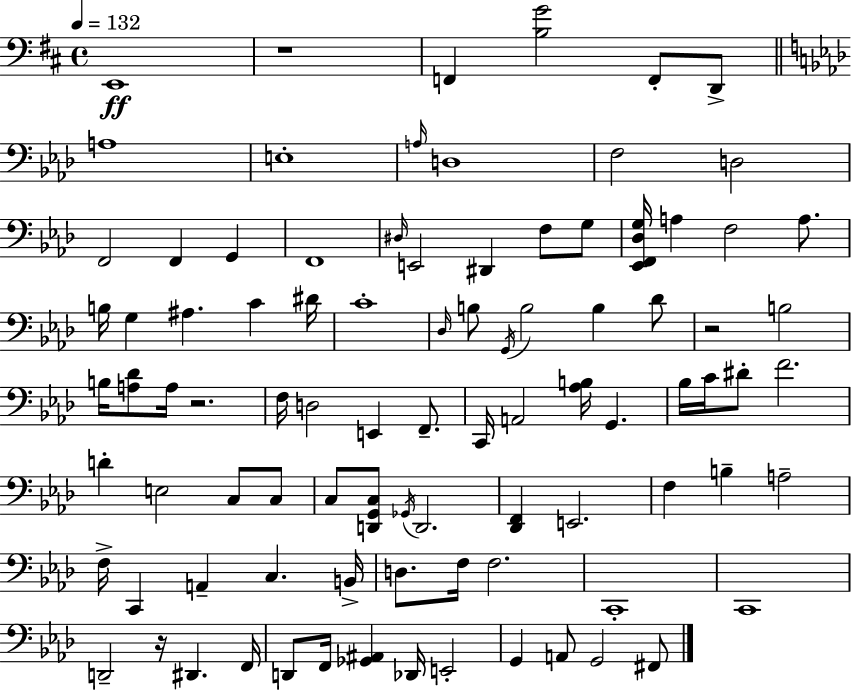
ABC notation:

X:1
T:
M:C
L:1/8
Q:1/4=132
K:D clef=bass
!ff!E,,8 | z8 | =F,,2 [B,G]4 .=F,, !accent!D,, ||
K:Ab clef=bass
=A,8 | .=E,8 | {=A,/2} =D,8 | F,4 =D,4 |
F,,4 F,,2 G,,2 | F,,8 | {^D,/2} =E,,4 ^D,,2 F, G, | [E,,F,,D,G,]/2 =A,2 F,4 =A,3/2 |
=B,/2 G,2 ^A,3 C2 ^D/2 | .C8 | {D,/2} =B, {/G,,/2} =B,4 =B,2 D | z4 =B,4 |
=B,/2 [=A,D] =A,/2 z6 | F,/2 =D,4 =E,,2 !tenuto!F,,3/2 | C,,/2 =A,,4 [_A,=B,]/2 G,,3 | B,/2 C/2 .^D F6 |
.=D2 =E,4 C, C, | C, [=D,,G,,C,] {/_G,,/2} =D,,6 | [D,,F,,]2 =E,,6 | F,2 !tenuto!=B,2 !tenuto!=A,4 |
!accent!F,/2 C,,2 !tenuto!=A,,2 C,3 !accent!=B,,/2 | =D,3/2 F,/2 F,6 | .C,,8 | C,,8 |
!tenuto!=D,,4 z/2 ^D,,3 F,,/2 | =D,, F,,/2 [_G,,^A,,]2 _D,,/2 .=E,,4 | G,,2 =A,, G,,4 ^F,, |]